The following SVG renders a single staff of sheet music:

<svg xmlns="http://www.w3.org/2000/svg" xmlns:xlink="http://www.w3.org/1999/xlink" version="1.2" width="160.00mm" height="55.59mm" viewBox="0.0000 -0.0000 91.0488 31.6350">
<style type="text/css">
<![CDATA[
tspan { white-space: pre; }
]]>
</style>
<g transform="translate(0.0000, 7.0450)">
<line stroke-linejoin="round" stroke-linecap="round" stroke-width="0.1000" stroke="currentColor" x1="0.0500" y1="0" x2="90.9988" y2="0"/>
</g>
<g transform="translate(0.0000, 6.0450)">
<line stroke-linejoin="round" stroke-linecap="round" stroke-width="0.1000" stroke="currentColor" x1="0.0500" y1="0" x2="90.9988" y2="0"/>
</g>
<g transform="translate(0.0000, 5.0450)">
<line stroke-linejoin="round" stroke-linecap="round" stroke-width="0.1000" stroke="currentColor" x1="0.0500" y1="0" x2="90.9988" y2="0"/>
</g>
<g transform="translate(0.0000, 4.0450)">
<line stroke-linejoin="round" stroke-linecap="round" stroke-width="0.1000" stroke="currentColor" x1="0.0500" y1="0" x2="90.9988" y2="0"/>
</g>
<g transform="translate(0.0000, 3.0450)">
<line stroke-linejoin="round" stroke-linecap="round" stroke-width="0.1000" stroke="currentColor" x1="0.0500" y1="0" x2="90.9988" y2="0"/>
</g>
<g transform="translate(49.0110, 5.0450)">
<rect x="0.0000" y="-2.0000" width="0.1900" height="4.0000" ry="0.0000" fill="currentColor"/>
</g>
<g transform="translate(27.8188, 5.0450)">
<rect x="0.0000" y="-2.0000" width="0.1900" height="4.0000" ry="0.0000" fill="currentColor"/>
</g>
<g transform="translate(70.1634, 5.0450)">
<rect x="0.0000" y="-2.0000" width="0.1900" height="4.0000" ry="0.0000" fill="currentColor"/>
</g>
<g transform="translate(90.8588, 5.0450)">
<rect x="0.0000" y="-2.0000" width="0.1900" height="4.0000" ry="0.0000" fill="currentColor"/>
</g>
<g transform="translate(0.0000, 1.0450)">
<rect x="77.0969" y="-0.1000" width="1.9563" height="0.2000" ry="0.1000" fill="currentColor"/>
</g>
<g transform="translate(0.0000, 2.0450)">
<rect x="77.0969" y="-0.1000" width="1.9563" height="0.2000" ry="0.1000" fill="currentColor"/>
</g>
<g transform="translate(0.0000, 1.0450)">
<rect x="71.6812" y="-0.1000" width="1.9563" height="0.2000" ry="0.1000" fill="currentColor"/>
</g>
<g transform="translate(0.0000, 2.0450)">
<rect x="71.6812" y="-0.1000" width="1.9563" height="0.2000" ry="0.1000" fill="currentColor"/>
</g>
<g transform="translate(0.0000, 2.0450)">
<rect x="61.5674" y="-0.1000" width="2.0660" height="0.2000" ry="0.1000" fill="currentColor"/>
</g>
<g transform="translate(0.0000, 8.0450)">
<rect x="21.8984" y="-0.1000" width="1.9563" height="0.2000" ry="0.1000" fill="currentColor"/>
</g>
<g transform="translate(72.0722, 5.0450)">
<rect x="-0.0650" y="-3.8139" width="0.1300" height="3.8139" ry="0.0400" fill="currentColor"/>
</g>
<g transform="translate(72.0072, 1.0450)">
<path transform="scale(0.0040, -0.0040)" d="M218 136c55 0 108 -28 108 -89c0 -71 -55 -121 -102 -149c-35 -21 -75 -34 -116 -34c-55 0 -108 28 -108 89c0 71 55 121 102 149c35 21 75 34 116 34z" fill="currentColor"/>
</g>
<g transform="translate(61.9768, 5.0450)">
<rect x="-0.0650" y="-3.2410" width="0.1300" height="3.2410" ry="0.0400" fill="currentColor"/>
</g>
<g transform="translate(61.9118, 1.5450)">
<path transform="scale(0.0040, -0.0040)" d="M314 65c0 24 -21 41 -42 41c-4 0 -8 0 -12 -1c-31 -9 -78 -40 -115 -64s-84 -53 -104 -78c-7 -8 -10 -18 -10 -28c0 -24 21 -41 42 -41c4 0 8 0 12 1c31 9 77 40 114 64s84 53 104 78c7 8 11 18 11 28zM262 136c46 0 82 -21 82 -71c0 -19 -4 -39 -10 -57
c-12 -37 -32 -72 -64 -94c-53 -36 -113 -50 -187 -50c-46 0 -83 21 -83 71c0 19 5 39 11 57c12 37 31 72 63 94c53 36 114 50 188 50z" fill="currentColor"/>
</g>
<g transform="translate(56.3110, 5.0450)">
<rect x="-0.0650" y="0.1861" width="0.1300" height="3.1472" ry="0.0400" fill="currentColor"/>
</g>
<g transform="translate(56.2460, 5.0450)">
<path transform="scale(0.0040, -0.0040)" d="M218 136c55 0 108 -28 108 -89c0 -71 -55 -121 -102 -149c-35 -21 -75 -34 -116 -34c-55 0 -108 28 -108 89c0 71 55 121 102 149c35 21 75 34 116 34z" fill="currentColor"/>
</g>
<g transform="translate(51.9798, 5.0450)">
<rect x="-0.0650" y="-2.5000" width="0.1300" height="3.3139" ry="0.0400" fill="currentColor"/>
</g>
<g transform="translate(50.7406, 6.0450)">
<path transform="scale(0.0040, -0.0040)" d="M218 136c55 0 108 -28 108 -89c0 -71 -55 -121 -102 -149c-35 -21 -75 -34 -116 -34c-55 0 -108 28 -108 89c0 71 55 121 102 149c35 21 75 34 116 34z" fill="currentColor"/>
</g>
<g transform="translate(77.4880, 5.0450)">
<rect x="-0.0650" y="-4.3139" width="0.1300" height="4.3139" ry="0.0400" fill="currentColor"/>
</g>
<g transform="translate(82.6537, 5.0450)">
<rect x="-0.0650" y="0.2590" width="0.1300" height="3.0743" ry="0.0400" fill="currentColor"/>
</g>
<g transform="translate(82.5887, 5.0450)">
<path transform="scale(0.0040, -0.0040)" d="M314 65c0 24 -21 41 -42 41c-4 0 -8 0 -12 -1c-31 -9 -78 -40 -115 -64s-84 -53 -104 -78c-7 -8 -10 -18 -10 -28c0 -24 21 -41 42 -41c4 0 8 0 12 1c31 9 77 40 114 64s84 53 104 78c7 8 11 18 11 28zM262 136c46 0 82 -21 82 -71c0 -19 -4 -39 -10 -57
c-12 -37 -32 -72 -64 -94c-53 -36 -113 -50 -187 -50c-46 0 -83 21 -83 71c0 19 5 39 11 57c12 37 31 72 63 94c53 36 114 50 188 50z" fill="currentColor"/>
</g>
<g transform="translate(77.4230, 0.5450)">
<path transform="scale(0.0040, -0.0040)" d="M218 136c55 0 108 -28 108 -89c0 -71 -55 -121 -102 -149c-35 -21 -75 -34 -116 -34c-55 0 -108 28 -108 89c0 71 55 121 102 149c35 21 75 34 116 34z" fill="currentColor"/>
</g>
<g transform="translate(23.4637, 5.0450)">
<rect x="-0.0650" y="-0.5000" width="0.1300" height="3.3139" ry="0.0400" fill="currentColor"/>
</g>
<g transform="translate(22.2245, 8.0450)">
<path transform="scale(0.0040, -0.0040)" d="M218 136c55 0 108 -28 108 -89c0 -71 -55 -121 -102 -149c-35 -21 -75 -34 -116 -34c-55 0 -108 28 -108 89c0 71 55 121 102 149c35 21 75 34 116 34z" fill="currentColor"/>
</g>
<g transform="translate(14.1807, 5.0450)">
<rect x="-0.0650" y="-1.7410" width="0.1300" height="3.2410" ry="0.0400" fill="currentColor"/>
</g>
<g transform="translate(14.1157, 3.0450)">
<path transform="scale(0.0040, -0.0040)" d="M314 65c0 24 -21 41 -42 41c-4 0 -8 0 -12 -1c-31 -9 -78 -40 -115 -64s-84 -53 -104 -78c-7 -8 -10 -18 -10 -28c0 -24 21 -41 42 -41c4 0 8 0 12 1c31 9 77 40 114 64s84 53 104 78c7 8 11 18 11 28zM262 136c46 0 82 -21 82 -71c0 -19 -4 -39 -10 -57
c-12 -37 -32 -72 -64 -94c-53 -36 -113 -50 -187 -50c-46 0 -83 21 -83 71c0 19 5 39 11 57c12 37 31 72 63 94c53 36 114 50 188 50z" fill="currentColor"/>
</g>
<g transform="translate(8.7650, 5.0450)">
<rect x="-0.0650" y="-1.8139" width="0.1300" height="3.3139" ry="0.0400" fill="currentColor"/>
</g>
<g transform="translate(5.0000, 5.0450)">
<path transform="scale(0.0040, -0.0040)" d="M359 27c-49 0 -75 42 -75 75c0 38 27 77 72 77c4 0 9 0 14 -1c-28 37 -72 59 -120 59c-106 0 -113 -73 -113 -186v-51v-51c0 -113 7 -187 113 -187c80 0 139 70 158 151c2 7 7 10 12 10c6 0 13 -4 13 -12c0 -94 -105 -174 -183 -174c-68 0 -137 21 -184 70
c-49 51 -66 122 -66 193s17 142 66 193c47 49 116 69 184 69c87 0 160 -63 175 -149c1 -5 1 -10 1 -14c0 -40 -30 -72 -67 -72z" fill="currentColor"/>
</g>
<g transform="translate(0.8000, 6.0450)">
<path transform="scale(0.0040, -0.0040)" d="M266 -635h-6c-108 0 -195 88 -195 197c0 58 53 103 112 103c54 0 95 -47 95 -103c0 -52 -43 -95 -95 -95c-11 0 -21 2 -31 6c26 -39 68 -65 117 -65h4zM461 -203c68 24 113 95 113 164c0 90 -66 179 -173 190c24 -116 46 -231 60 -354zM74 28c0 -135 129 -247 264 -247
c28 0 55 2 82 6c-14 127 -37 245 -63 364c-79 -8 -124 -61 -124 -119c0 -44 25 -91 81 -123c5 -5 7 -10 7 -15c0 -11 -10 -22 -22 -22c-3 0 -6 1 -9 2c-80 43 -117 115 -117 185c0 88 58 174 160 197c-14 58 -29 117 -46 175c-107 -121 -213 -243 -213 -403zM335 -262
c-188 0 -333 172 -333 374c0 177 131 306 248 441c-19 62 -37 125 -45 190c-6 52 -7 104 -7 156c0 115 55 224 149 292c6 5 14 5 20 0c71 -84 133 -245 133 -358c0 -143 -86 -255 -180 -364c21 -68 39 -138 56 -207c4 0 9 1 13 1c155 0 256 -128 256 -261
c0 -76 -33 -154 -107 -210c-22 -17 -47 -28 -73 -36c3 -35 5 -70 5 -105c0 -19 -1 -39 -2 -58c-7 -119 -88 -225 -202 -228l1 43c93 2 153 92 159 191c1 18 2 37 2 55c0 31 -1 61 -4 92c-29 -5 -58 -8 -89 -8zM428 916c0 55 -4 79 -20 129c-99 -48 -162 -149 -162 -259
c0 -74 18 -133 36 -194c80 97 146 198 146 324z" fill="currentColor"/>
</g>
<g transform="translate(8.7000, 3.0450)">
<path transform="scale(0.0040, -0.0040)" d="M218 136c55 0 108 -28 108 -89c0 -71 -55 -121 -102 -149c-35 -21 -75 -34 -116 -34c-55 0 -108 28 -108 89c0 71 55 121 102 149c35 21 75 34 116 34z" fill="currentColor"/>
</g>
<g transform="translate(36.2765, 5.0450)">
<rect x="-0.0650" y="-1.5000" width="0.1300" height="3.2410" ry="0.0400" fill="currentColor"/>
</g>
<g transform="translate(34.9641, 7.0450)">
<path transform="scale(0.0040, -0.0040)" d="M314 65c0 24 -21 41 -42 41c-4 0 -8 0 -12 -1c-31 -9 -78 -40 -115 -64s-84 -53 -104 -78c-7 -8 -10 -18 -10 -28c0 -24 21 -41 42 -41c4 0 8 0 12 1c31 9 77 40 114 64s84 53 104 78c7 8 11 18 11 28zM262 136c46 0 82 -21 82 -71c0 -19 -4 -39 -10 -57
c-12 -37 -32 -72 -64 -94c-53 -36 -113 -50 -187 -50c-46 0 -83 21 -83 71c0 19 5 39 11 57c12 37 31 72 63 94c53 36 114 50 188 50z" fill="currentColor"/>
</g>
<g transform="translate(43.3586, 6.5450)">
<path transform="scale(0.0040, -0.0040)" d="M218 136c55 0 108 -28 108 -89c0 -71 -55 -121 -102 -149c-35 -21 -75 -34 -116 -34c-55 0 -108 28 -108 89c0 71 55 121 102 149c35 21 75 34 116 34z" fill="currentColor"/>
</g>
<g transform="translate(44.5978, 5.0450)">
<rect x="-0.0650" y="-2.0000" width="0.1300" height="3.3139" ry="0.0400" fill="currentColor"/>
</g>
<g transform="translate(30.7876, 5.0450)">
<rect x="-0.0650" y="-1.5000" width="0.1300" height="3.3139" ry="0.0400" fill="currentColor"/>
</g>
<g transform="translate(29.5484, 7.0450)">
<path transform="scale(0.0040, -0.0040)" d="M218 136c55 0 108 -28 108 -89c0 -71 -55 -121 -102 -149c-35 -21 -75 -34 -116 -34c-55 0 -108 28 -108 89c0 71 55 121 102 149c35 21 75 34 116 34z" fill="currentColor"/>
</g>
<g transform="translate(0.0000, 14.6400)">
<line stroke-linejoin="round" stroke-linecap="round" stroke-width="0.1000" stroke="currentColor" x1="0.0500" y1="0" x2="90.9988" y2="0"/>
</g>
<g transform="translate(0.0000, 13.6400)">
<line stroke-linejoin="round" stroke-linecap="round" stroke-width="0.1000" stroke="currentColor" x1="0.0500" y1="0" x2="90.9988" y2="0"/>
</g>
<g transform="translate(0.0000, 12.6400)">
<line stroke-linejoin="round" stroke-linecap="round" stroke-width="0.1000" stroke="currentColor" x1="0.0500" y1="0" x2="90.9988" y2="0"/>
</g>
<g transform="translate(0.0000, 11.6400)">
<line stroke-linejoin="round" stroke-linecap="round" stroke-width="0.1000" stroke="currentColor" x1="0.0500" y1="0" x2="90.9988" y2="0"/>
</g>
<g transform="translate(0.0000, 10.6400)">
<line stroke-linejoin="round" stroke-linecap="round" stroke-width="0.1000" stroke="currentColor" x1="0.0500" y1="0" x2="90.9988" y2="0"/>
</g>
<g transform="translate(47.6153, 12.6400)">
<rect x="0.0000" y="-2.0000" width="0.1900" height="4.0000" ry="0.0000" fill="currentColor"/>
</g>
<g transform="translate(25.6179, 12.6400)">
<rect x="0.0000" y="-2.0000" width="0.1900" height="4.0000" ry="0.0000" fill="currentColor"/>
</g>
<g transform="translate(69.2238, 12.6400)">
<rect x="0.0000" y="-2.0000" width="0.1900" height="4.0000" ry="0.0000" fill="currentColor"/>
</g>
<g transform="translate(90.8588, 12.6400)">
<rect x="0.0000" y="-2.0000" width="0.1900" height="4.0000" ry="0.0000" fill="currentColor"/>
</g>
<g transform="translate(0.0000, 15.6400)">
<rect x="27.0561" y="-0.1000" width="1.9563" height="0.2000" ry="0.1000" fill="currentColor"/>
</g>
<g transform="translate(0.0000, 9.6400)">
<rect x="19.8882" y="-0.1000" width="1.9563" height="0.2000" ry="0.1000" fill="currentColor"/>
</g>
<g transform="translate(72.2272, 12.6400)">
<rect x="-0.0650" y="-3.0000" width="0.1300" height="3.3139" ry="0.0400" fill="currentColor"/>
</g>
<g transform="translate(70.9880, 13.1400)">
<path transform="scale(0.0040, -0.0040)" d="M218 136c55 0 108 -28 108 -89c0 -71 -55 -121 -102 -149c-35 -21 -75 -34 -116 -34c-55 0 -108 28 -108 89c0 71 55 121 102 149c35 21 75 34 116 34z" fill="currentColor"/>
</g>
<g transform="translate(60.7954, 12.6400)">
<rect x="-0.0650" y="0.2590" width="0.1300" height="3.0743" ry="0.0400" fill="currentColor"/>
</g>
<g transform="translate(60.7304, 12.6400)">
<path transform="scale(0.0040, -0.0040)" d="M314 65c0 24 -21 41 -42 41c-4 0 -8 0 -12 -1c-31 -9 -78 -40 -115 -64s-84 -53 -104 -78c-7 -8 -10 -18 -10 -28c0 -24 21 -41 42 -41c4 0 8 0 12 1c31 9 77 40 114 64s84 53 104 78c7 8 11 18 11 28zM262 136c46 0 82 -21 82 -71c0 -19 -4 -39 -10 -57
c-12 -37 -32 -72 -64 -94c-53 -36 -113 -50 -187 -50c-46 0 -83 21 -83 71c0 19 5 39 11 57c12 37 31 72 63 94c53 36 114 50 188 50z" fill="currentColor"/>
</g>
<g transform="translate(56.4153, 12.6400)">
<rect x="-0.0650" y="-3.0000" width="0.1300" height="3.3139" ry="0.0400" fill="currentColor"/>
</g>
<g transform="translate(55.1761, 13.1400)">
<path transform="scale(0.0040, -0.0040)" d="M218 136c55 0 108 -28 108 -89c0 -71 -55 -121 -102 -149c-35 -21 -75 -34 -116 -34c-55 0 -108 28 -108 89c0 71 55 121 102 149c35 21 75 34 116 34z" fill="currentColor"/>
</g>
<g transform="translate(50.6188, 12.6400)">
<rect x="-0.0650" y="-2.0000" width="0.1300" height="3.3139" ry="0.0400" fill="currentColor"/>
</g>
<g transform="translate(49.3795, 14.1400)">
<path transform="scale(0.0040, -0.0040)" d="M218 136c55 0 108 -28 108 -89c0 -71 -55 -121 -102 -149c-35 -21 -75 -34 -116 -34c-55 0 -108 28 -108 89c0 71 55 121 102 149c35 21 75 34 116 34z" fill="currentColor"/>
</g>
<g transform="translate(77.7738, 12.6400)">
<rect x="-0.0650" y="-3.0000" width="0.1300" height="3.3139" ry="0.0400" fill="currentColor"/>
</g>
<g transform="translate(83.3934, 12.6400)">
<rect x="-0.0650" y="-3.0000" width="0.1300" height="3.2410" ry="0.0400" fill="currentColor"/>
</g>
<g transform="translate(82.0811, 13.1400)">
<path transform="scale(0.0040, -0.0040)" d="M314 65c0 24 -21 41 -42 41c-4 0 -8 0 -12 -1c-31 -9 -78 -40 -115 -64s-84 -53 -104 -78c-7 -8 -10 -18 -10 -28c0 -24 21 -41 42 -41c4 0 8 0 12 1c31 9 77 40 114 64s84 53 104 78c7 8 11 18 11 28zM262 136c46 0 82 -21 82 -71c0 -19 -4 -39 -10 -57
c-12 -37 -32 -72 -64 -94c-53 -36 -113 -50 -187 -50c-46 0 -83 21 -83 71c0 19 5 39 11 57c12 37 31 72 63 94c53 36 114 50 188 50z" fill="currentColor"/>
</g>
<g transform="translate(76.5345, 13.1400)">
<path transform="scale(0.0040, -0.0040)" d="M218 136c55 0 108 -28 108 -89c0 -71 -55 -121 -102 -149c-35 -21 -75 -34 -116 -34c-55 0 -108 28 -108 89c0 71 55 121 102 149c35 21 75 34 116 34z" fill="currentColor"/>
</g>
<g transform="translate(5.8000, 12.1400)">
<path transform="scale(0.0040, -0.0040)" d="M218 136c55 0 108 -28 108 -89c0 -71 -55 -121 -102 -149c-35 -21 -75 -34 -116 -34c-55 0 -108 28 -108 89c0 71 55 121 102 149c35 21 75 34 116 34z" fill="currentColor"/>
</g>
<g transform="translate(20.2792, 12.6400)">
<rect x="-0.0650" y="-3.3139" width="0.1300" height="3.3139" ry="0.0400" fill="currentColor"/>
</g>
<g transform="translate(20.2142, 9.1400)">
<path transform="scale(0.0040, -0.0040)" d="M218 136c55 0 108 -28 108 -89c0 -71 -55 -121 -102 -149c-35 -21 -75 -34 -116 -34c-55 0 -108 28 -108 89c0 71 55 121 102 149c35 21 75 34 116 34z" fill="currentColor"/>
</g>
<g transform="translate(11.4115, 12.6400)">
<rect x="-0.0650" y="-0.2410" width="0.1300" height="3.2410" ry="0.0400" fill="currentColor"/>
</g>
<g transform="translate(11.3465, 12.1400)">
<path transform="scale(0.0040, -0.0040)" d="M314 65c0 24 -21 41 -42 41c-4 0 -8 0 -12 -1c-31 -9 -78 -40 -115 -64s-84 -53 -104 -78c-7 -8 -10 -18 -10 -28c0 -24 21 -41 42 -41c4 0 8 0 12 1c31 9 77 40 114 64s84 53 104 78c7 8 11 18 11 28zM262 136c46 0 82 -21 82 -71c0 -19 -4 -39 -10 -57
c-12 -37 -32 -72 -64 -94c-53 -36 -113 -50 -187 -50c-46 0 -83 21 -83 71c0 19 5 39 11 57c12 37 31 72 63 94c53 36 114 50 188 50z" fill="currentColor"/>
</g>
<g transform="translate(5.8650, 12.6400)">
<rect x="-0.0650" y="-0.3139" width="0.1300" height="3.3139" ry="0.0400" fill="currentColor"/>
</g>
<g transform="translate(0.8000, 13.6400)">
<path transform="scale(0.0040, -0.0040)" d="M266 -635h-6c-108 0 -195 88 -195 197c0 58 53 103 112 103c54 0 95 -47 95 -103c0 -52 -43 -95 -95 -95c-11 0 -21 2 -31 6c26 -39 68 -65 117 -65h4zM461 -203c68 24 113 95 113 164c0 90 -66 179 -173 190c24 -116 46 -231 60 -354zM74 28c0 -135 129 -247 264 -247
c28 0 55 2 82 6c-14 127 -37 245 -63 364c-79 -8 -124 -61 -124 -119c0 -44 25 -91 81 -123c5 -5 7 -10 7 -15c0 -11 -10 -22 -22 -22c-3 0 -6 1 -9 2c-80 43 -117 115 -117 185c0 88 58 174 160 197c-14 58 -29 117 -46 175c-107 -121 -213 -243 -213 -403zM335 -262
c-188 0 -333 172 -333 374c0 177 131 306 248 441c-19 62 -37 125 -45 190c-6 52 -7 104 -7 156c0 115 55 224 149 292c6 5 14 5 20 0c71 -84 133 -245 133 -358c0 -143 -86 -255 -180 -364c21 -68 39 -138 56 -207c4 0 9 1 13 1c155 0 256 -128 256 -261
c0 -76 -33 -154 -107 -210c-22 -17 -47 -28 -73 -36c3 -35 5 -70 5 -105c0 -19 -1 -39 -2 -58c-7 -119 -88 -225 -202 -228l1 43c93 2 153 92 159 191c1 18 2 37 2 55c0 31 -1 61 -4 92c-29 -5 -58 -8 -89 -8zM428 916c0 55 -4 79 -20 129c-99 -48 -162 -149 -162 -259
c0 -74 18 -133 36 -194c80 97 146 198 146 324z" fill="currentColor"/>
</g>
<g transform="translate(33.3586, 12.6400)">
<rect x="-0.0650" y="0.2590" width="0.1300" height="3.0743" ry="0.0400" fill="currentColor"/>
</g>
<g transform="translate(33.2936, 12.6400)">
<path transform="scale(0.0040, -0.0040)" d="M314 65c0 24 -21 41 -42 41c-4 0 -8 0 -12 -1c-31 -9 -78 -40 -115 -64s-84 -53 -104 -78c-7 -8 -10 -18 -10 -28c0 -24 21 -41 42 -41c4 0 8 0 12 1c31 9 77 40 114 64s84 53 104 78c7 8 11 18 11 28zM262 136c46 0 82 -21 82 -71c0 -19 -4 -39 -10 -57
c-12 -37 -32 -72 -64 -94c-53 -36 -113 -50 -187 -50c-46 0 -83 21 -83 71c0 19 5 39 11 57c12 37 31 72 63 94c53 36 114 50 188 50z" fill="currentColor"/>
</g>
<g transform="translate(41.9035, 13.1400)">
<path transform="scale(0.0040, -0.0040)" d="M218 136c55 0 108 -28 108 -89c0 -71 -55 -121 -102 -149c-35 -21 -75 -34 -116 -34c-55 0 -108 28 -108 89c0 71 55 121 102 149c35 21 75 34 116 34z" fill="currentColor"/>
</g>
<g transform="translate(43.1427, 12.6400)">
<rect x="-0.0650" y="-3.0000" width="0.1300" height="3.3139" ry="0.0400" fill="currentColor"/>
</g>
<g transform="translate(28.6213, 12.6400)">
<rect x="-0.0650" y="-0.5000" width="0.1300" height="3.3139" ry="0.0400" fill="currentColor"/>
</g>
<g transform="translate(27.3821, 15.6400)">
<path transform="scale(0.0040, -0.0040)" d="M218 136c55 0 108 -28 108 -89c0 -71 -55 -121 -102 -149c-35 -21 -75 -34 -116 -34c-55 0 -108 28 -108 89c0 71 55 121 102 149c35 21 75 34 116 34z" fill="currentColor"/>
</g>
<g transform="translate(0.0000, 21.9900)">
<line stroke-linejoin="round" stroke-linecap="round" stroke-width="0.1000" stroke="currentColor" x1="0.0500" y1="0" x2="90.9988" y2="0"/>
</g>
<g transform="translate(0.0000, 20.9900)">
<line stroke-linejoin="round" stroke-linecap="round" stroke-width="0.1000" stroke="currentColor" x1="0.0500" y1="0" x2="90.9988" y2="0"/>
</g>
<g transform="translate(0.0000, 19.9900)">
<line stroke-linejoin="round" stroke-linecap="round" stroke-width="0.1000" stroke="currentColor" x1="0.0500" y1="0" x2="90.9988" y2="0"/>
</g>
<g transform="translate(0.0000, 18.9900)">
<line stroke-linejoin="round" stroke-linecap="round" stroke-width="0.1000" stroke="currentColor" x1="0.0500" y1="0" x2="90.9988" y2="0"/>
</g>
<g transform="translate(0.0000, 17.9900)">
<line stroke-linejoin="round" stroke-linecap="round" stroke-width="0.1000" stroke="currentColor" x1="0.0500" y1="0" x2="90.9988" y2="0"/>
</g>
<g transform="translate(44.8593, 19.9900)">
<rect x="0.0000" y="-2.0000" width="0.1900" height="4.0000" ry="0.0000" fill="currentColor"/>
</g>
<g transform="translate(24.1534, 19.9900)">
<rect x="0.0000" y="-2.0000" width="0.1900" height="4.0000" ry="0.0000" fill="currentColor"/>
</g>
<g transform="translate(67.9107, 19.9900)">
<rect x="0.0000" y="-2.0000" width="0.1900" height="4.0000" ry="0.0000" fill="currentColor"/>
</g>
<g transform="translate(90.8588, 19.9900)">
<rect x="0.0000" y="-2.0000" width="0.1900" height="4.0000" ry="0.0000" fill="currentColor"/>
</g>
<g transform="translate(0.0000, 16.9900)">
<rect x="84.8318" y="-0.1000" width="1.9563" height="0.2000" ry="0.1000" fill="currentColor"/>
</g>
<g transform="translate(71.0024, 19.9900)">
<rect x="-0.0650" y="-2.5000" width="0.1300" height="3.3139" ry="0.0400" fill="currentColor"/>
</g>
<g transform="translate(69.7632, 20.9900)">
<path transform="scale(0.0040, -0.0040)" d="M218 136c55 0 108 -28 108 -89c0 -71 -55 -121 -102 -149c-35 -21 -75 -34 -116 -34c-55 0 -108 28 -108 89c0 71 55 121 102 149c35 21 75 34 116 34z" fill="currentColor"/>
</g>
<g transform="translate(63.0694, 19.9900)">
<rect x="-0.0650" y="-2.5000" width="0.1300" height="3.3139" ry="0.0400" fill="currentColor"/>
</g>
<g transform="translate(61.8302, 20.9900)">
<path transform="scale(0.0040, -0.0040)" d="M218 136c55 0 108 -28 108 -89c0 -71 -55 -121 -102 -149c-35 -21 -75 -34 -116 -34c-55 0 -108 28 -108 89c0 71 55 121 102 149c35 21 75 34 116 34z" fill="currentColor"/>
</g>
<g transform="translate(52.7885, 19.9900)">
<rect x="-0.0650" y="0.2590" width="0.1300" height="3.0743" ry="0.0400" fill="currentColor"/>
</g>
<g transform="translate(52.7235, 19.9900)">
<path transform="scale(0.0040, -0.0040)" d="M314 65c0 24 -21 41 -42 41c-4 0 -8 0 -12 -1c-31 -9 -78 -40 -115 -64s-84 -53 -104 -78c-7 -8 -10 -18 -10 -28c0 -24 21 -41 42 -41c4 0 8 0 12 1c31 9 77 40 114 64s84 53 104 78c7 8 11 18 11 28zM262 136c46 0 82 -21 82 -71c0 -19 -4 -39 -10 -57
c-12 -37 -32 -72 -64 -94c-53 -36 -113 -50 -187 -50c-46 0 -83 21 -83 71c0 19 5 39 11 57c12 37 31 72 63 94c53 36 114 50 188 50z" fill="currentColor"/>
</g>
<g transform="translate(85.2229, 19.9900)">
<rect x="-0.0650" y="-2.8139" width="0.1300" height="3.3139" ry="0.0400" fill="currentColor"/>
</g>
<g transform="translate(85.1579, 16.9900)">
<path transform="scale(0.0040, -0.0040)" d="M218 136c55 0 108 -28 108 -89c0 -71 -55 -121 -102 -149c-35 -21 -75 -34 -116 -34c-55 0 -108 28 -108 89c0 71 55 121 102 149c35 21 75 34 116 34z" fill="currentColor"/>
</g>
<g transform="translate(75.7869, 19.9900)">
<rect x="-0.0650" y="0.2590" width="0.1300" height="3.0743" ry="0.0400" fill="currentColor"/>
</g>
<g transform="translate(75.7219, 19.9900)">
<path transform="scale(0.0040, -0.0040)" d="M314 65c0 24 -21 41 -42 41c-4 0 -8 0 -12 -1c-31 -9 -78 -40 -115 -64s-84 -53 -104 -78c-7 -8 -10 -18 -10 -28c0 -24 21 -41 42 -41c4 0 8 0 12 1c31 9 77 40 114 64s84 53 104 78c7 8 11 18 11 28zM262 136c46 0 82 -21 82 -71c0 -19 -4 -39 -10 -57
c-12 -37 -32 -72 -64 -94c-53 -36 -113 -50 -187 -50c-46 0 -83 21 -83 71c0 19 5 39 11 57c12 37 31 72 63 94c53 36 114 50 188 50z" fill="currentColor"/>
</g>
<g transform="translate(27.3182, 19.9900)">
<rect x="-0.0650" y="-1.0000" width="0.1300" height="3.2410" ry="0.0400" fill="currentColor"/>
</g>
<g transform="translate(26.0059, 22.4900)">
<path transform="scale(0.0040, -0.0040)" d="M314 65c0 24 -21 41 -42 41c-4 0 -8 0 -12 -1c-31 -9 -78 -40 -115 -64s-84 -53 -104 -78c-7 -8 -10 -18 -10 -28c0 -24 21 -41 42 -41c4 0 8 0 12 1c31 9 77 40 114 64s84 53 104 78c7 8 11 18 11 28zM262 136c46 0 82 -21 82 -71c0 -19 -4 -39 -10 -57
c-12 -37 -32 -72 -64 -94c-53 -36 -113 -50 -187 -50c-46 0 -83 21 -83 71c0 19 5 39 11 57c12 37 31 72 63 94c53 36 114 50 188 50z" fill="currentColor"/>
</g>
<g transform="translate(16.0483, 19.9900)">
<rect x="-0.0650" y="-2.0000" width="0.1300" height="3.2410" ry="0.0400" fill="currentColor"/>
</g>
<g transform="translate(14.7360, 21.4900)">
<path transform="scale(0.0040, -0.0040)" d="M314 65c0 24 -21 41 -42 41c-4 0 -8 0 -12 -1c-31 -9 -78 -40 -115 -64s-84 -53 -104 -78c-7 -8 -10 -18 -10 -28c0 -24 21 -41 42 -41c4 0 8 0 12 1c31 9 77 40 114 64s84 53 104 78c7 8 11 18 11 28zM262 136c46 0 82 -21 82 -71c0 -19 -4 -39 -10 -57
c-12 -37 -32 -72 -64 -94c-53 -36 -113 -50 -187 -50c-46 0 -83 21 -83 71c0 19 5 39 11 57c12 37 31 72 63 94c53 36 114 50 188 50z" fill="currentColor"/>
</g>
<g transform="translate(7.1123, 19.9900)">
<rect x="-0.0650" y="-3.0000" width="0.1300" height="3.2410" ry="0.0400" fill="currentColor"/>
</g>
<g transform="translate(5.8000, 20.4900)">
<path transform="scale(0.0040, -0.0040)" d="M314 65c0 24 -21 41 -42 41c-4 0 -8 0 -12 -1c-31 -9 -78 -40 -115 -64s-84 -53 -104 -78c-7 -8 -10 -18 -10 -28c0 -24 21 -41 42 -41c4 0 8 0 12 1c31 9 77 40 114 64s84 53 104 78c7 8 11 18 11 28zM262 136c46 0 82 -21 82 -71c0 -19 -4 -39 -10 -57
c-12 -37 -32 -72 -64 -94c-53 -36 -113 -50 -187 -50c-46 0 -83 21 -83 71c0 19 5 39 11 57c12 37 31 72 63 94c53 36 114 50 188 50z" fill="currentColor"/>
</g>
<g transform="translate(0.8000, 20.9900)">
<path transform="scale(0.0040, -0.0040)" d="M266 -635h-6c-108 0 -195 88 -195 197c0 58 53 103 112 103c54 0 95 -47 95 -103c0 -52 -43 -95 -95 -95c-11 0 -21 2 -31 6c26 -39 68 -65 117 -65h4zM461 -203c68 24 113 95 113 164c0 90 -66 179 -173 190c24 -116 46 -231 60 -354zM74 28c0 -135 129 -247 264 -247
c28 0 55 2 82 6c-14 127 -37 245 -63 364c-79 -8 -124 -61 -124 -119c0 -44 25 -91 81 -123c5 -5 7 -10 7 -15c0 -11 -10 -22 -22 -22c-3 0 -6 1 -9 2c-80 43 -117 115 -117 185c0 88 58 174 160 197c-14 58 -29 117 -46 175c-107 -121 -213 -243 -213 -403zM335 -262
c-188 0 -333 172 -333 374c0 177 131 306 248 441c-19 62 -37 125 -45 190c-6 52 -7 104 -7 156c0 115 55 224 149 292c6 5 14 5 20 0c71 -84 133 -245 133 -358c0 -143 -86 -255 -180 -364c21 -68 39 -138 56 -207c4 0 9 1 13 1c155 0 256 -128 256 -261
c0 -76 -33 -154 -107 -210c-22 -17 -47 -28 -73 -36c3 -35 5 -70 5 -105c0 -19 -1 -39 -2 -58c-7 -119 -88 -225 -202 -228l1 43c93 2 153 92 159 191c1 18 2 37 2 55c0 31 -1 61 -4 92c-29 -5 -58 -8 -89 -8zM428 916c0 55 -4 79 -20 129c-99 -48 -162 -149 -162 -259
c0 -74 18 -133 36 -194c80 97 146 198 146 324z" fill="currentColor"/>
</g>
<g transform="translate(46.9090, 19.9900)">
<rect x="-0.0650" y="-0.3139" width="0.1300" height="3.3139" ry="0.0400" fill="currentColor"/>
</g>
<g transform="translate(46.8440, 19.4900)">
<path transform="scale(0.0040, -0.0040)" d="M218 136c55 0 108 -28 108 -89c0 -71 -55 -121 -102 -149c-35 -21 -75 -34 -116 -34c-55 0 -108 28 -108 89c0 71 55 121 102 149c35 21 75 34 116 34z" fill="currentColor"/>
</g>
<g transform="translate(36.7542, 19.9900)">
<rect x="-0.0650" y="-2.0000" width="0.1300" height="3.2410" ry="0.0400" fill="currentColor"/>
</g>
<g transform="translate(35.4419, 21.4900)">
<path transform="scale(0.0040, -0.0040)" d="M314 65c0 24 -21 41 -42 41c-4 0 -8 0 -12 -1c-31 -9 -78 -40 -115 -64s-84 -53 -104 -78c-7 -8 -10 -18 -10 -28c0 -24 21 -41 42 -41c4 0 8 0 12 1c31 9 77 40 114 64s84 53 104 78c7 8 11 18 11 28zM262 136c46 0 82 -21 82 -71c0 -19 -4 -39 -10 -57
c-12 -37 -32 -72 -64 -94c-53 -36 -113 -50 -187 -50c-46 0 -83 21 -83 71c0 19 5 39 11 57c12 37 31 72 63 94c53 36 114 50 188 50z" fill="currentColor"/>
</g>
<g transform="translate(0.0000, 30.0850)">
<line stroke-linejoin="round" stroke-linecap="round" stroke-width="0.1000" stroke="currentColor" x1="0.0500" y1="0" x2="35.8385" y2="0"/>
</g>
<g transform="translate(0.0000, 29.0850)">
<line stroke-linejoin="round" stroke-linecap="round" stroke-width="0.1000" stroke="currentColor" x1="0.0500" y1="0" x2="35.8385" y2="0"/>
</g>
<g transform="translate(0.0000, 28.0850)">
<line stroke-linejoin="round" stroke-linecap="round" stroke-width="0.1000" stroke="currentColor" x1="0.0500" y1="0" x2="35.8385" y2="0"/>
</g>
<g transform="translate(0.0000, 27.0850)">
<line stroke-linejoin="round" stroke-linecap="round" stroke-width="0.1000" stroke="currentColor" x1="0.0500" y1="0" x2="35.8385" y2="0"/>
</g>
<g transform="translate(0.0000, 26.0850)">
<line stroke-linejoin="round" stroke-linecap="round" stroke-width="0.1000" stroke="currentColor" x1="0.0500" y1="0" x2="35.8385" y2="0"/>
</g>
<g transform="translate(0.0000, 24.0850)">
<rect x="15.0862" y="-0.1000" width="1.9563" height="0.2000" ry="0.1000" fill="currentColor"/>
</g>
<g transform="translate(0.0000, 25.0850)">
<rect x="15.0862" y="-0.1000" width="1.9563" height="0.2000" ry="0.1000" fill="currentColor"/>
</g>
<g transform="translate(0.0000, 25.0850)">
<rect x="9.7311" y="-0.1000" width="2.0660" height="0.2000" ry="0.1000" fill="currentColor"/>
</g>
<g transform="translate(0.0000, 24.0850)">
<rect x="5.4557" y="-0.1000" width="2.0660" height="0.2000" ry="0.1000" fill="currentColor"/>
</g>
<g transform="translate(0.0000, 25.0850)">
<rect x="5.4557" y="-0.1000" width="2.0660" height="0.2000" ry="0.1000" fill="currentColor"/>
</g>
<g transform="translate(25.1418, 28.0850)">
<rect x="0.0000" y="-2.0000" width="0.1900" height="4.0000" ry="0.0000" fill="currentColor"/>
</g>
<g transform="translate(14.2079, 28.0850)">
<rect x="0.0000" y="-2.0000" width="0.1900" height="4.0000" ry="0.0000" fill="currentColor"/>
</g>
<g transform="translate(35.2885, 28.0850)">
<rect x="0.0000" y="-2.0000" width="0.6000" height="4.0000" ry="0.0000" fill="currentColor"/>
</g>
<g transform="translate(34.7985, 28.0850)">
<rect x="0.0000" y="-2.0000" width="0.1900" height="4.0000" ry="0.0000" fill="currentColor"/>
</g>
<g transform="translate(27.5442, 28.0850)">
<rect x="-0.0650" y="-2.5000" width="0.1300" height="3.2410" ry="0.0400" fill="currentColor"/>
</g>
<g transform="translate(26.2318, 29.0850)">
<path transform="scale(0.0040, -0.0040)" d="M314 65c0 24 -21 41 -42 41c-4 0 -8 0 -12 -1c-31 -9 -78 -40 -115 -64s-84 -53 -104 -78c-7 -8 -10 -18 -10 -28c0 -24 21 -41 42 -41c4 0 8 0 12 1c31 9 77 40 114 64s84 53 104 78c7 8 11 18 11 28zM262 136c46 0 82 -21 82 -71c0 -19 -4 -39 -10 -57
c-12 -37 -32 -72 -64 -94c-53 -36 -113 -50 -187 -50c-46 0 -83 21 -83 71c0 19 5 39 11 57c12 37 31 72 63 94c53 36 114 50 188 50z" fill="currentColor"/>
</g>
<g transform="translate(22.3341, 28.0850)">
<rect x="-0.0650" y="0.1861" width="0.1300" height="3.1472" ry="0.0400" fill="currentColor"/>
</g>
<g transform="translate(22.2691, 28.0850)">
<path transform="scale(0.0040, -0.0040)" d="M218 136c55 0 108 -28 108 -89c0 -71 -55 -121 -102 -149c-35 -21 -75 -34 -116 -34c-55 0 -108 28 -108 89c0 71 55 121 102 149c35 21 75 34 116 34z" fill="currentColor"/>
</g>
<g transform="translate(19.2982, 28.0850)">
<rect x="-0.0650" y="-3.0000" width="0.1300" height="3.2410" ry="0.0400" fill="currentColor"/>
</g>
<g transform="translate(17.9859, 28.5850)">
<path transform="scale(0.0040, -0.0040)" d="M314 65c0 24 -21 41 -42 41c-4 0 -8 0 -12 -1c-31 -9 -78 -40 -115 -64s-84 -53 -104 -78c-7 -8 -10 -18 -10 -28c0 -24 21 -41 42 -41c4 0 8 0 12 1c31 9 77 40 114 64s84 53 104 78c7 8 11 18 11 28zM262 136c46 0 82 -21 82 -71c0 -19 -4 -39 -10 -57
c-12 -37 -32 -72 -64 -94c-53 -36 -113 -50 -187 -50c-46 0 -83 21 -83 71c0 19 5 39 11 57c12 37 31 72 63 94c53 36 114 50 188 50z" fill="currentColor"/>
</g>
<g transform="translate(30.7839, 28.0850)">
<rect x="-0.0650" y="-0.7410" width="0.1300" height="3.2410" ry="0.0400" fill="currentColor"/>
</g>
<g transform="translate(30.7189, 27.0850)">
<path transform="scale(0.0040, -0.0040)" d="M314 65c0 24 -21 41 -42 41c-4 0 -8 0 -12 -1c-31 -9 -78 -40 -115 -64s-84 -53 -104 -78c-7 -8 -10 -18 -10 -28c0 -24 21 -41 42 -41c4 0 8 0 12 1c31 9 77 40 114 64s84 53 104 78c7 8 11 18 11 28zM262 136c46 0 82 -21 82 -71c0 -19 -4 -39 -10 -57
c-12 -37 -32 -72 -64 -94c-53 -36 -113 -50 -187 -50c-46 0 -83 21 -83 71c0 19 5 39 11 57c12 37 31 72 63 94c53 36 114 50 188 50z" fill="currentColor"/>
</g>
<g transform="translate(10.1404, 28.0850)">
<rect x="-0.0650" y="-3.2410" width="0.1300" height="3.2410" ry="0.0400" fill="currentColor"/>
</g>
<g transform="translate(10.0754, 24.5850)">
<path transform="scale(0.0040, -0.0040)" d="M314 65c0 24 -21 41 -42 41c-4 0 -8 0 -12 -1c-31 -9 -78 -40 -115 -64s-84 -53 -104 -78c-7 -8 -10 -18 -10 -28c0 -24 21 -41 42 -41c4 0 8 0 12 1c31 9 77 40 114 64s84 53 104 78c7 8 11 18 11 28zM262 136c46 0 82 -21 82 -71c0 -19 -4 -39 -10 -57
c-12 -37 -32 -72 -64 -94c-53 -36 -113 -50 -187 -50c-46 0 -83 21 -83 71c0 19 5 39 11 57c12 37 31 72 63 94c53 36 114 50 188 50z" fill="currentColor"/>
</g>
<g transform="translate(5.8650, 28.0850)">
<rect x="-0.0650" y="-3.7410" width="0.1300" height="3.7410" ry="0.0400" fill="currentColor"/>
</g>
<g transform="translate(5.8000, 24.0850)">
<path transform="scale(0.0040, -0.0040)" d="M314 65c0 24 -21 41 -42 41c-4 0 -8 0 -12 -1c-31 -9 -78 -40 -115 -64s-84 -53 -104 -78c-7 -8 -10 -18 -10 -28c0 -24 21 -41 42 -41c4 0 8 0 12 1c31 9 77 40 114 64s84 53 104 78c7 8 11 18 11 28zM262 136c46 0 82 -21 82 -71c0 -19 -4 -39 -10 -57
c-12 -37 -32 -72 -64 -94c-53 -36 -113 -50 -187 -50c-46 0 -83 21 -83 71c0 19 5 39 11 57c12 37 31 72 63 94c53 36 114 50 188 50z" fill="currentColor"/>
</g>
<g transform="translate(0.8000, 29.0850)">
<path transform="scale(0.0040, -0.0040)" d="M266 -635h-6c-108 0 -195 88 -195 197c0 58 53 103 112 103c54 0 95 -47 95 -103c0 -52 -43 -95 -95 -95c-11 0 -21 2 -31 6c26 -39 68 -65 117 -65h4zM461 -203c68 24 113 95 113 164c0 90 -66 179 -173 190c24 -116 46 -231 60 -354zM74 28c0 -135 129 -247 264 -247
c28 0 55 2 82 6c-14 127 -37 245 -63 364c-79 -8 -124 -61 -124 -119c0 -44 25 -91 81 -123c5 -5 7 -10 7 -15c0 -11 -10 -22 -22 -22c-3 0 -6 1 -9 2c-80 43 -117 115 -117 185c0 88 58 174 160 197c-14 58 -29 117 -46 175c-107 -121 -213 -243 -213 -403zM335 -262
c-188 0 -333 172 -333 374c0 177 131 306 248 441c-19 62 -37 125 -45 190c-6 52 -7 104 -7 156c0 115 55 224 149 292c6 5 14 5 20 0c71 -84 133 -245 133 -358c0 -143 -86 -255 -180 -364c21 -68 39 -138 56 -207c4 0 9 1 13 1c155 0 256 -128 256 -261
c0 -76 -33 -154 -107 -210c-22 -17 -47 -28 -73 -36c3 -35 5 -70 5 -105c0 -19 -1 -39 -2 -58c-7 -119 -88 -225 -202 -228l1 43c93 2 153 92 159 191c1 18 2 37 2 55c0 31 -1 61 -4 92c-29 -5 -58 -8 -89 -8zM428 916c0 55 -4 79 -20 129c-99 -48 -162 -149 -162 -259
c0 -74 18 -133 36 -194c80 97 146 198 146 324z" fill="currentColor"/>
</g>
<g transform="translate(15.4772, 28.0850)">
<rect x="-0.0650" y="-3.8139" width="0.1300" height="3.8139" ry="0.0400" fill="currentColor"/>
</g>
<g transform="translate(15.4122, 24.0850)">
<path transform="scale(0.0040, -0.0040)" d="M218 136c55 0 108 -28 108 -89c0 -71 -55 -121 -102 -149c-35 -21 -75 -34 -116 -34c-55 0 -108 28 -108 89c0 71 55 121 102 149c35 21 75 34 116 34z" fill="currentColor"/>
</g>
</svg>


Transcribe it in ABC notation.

X:1
T:
M:C
L:1/8
K:C
f2 f4 C2 | E2 E4 F2 | G2 B2 b4 | c'2 d'2 B4 |
c2 c4 b2 | C2 B4 A2 | F2 A2 B4 | A2 A2 A4 |
A4 F4 | D4 F4 | c2 B4 G2 | G2 B4 a2 |
c'4 b4 | c'2 A4 B2 | G4 d4 |]